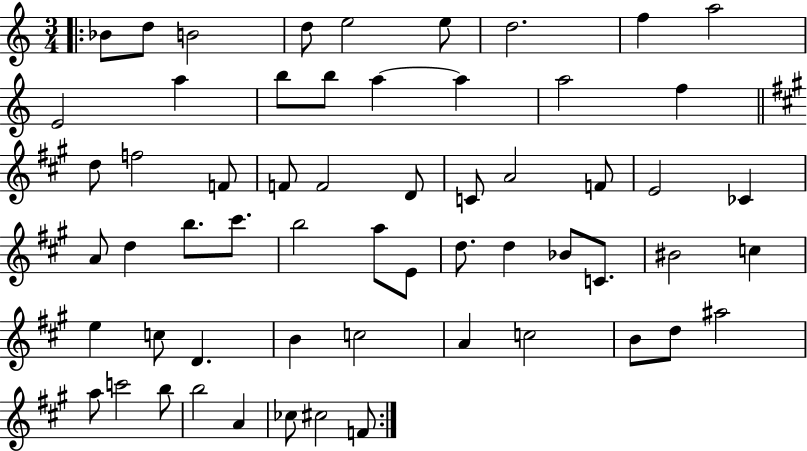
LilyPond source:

{
  \clef treble
  \numericTimeSignature
  \time 3/4
  \key c \major
  \repeat volta 2 { \bar ".|:" bes'8 d''8 b'2 | d''8 e''2 e''8 | d''2. | f''4 a''2 | \break e'2 a''4 | b''8 b''8 a''4~ a''4 | a''2 f''4 | \bar "||" \break \key a \major d''8 f''2 f'8 | f'8 f'2 d'8 | c'8 a'2 f'8 | e'2 ces'4 | \break a'8 d''4 b''8. cis'''8. | b''2 a''8 e'8 | d''8. d''4 bes'8 c'8. | bis'2 c''4 | \break e''4 c''8 d'4. | b'4 c''2 | a'4 c''2 | b'8 d''8 ais''2 | \break a''8 c'''2 b''8 | b''2 a'4 | ces''8 cis''2 f'8 | }
}